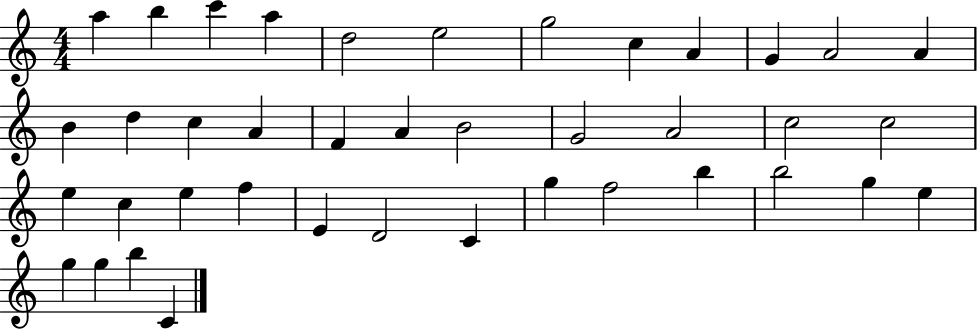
X:1
T:
M:4/4
L:1/8
K:C
a2 b2 c'2 a2 | d4 e4 | g4 c2 A2 | G2 A4 A2 |
B2 d2 c2 A2 | F2 A2 B4 | G4 A4 | c4 c4 |
e2 c2 e2 f2 | E2 D4 C2 | g2 f4 b2 | b4 g2 e2 |
g2 g2 b2 C2 |]